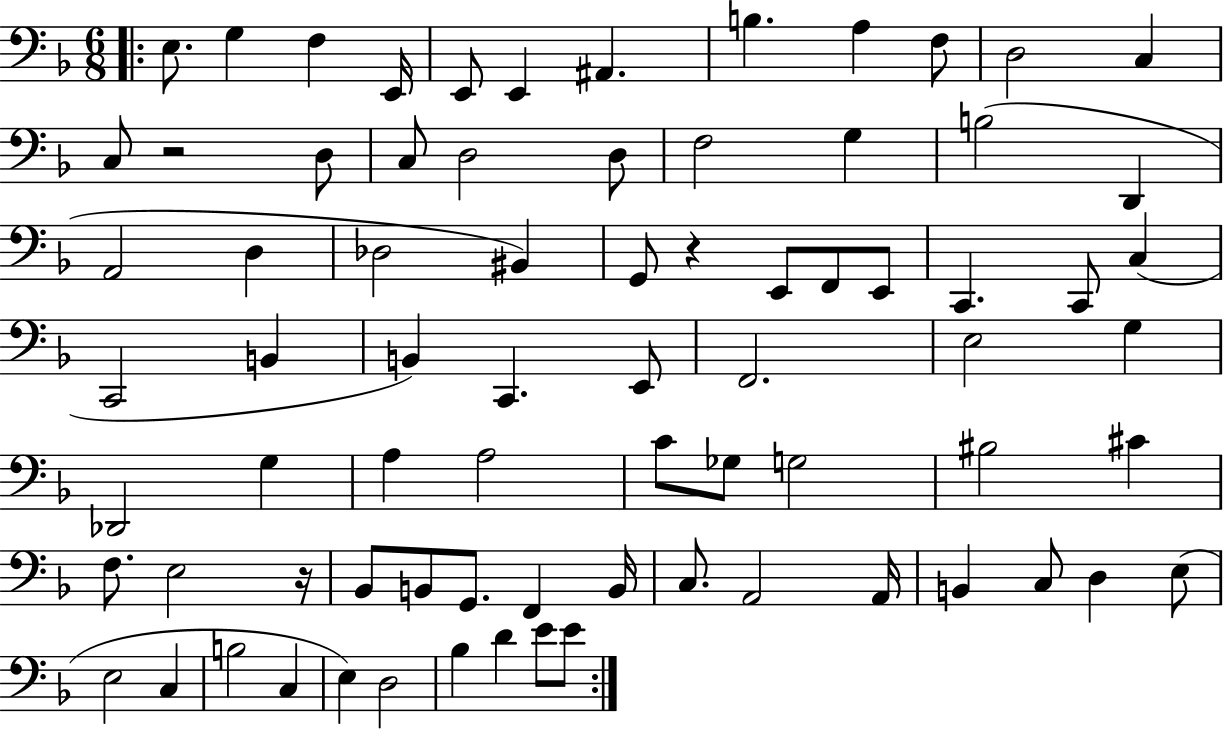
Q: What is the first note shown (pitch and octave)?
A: E3